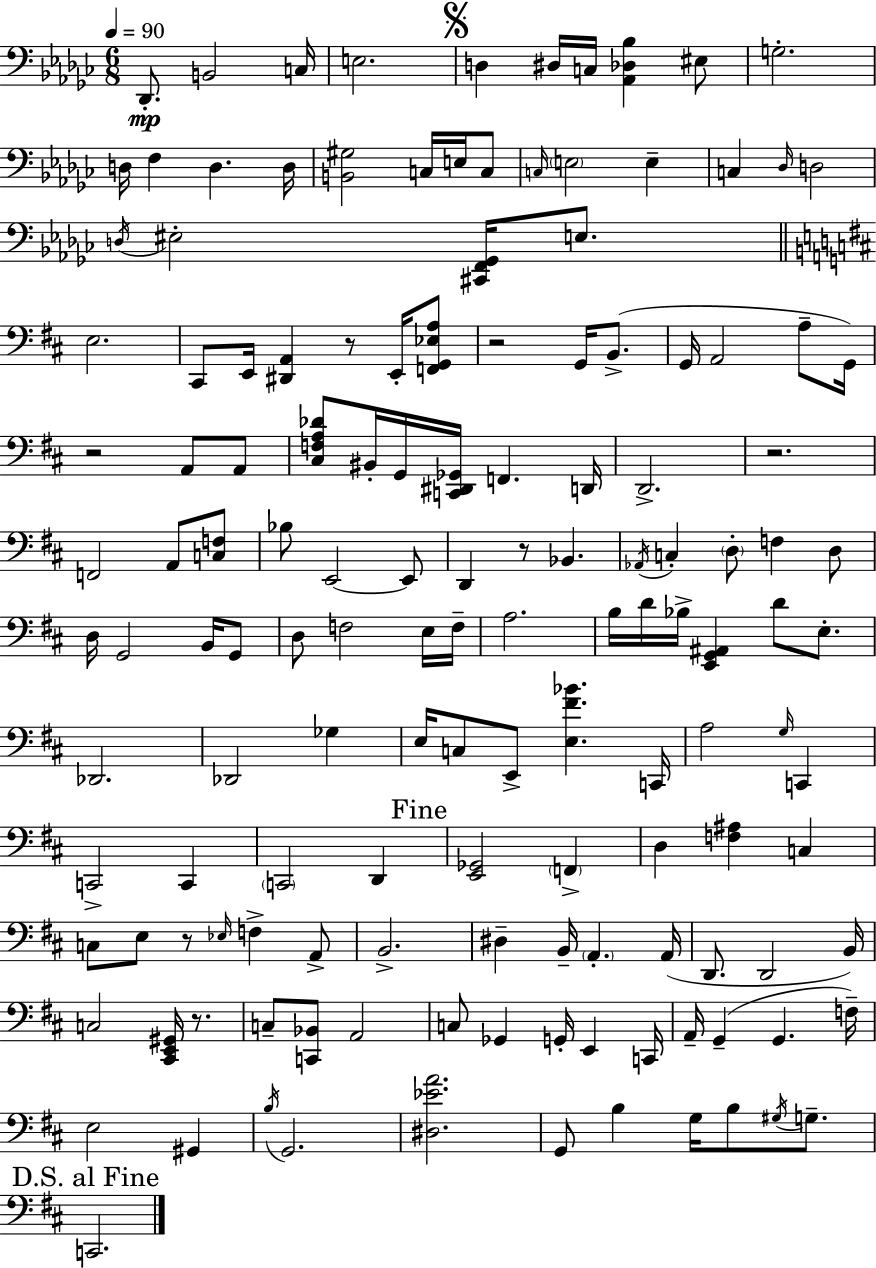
{
  \clef bass
  \numericTimeSignature
  \time 6/8
  \key ees \minor
  \tempo 4 = 90
  des,8.-.\mp b,2 c16 | e2. | \mark \markup { \musicglyph "scripts.segno" } d4 dis16 c16 <aes, des bes>4 eis8 | g2.-. | \break d16 f4 d4. d16 | <b, gis>2 c16 e16 c8 | \grace { c16 } \parenthesize e2 e4-- | c4 \grace { des16 } d2 | \break \acciaccatura { d16 } eis2-. <cis, f, ges,>16 e8. | \bar "||" \break \key d \major e2. | cis,8 e,16 <dis, a,>4 r8 e,16-. <f, g, ees a>8 | r2 g,16 b,8.->( | g,16 a,2 a8-- g,16) | \break r2 a,8 a,8 | <cis f a des'>8 bis,16-. g,16 <c, dis, ges,>16 f,4. d,16 | d,2.-> | r2. | \break f,2 a,8 <c f>8 | bes8 e,2~ e,8 | d,4 r8 bes,4. | \acciaccatura { aes,16 } c4-. \parenthesize d8-. f4 d8 | \break d16 g,2 b,16 g,8 | d8 f2 e16 f16-- | a2. | b16 d'16 bes16-> <e, g, ais,>4 d'8 e8.-. | \break des,2. | des,2 ges4 | e16 c8 e,8-> <e fis' bes'>4. c,16 | a2 \grace { g16 } c,4 | \break c,2-> c,4 | \parenthesize c,2 d,4 | \once \override Score.RehearsalMark.break-visibility = #begin-of-line-invisible \once \override Score.RehearsalMark.self-alignment-X = #RIGHT \mark "Fine" <e, ges,>2 \parenthesize f,4-> | d4 <f ais>4 c4 | \break c8 e8 r8 \grace { ees16 } f4-> a,8-> | b,2.-> | dis4-- b,16-- \parenthesize a,4.-. a,16( | d,8. d,2 b,16) | \break c2 <cis, e, gis,>16 r8. | c8-- <c, bes,>8 a,2 | c8 ges,4 g,16-. e,4 c,16 | a,16-- g,4--( g,4. f16--) | \break e2 gis,4 | \acciaccatura { b16 } g,2. | <dis ees' a'>2. | g,8 b4 g16 b8 \acciaccatura { gis16 } g8.-- | \break c,2. | \once \override Score.RehearsalMark.break-visibility = #begin-of-line-invisible \once \override Score.RehearsalMark.self-alignment-X = #RIGHT \mark "D.S. al Fine" \bar "|."
}